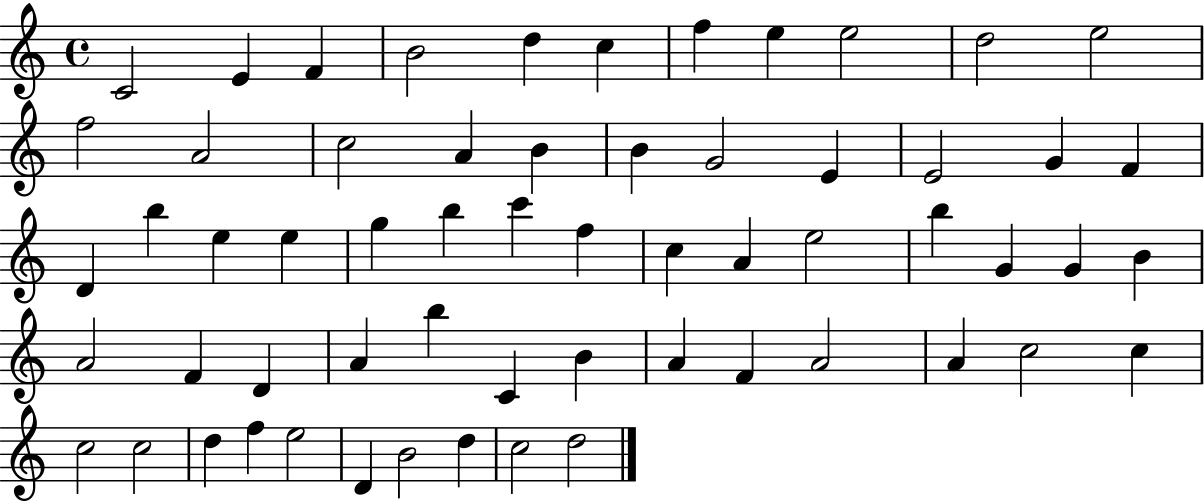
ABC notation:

X:1
T:
M:C
L:1/8
K:C
C4 E2 F2 | B4 d2 c2 | f2 e2 e4 | d4 e4 |
f4 A4 | c4 A2 B2 | B2 G4 E2 | E4 G2 F2 |
D2 b2 e2 e2 | g2 b2 c'2 f2 | c2 A2 e4 | b2 G2 G2 B2 |
A4 F2 D2 | A2 b2 C2 B2 | A2 F2 A4 | A2 c4 c2 |
c4 c4 | d2 f2 e4 | D2 B4 d2 | c4 d4 |]